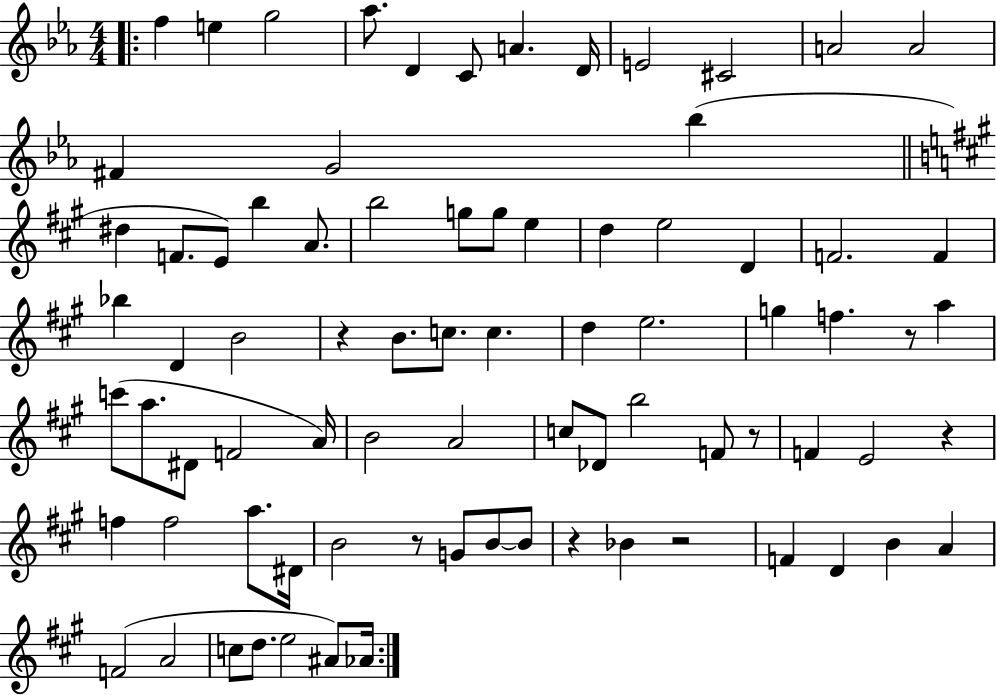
F5/q E5/q G5/h Ab5/e. D4/q C4/e A4/q. D4/s E4/h C#4/h A4/h A4/h F#4/q G4/h Bb5/q D#5/q F4/e. E4/e B5/q A4/e. B5/h G5/e G5/e E5/q D5/q E5/h D4/q F4/h. F4/q Bb5/q D4/q B4/h R/q B4/e. C5/e. C5/q. D5/q E5/h. G5/q F5/q. R/e A5/q C6/e A5/e. D#4/e F4/h A4/s B4/h A4/h C5/e Db4/e B5/h F4/e R/e F4/q E4/h R/q F5/q F5/h A5/e. D#4/s B4/h R/e G4/e B4/e B4/e R/q Bb4/q R/h F4/q D4/q B4/q A4/q F4/h A4/h C5/e D5/e. E5/h A#4/e Ab4/s